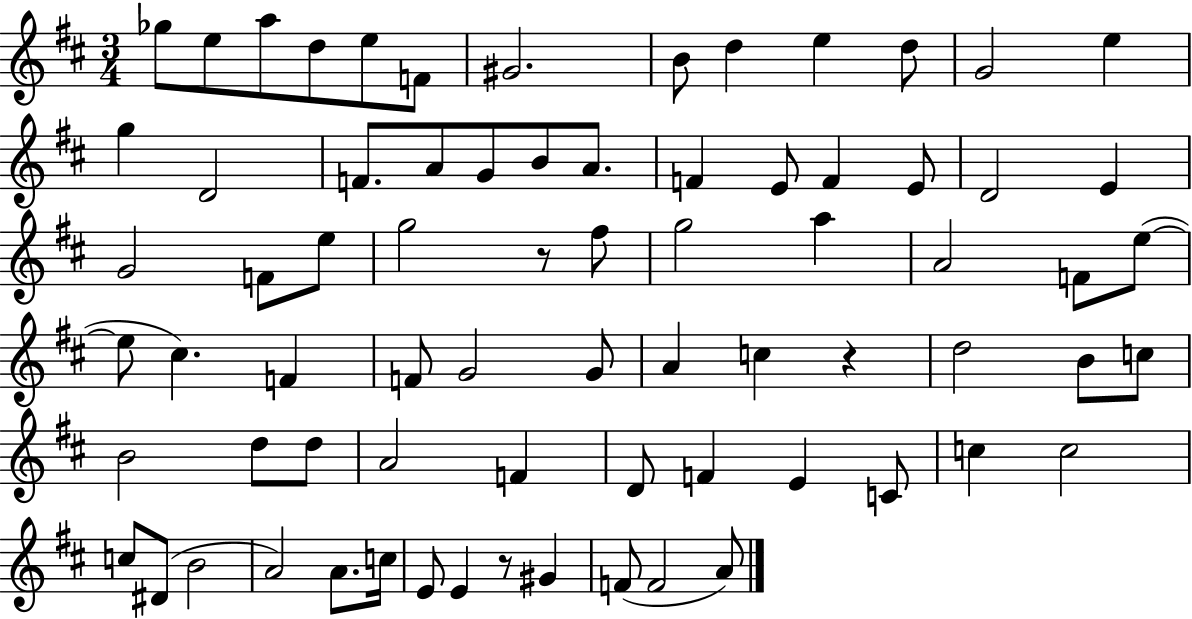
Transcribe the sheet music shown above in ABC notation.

X:1
T:
M:3/4
L:1/8
K:D
_g e a d e =F | ^G6 | B d2 e2 d | G4 e2 |
g2 D4 | =F3/2 A G B A3/2 | =F2 E =F2 E | D4 E2 |
G4 =F e | g4 z f | g4 a2 | A4 =F (e- |
e c3) =F2 | =F G4 G | A2 =c2 z2 | d4 B =c |
B4 d d | A4 =F2 | D =F2 E2 =C | =c2 =c4 |
=c (^D B4 | A4) A3/2 =c/2 | E E2 z ^G2 | (=F =F4 A) |]